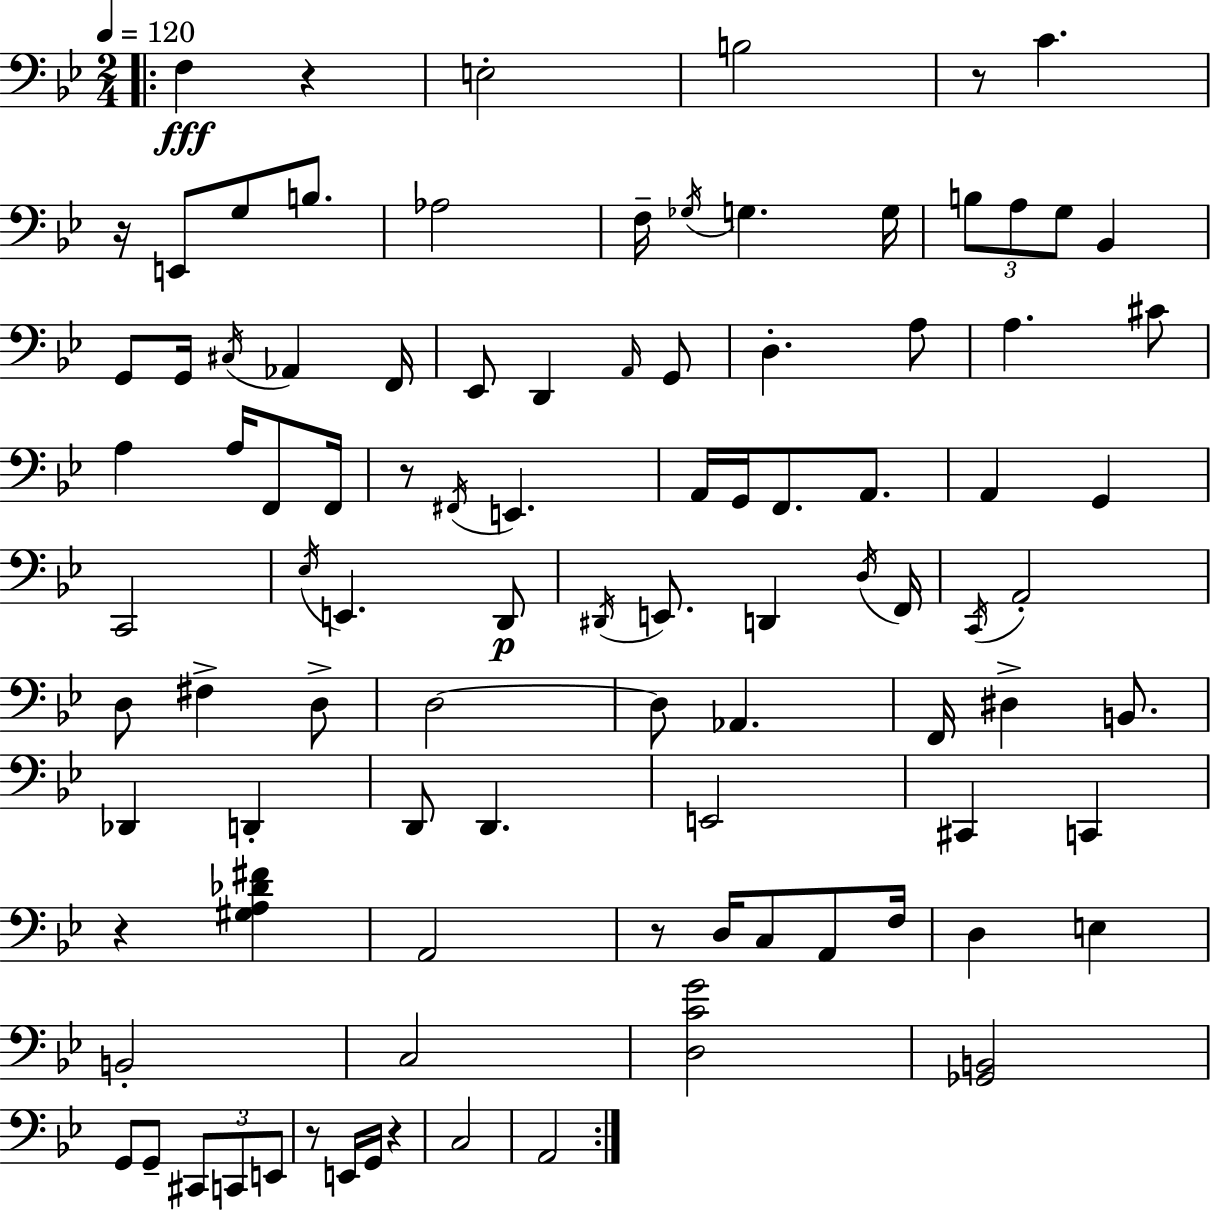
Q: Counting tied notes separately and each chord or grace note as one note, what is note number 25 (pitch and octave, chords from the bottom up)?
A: G2